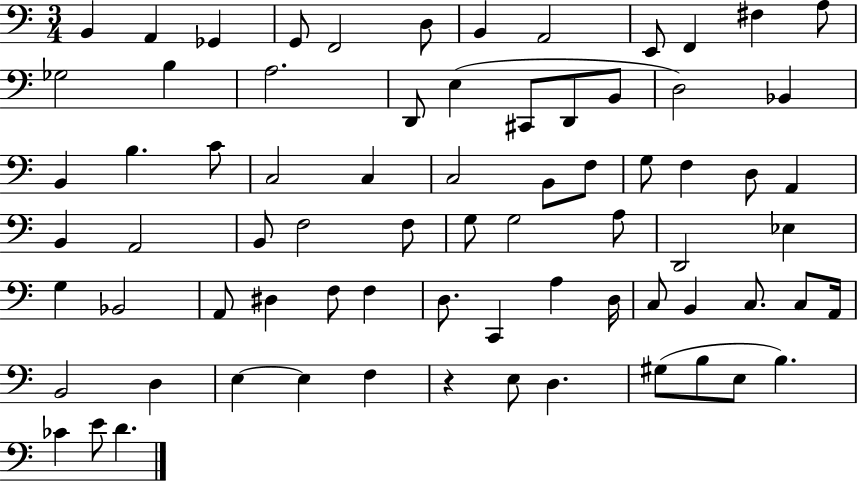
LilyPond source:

{
  \clef bass
  \numericTimeSignature
  \time 3/4
  \key c \major
  b,4 a,4 ges,4 | g,8 f,2 d8 | b,4 a,2 | e,8 f,4 fis4 a8 | \break ges2 b4 | a2. | d,8 e4( cis,8 d,8 b,8 | d2) bes,4 | \break b,4 b4. c'8 | c2 c4 | c2 b,8 f8 | g8 f4 d8 a,4 | \break b,4 a,2 | b,8 f2 f8 | g8 g2 a8 | d,2 ees4 | \break g4 bes,2 | a,8 dis4 f8 f4 | d8. c,4 a4 d16 | c8 b,4 c8. c8 a,16 | \break b,2 d4 | e4~ e4 f4 | r4 e8 d4. | gis8( b8 e8 b4.) | \break ces'4 e'8 d'4. | \bar "|."
}